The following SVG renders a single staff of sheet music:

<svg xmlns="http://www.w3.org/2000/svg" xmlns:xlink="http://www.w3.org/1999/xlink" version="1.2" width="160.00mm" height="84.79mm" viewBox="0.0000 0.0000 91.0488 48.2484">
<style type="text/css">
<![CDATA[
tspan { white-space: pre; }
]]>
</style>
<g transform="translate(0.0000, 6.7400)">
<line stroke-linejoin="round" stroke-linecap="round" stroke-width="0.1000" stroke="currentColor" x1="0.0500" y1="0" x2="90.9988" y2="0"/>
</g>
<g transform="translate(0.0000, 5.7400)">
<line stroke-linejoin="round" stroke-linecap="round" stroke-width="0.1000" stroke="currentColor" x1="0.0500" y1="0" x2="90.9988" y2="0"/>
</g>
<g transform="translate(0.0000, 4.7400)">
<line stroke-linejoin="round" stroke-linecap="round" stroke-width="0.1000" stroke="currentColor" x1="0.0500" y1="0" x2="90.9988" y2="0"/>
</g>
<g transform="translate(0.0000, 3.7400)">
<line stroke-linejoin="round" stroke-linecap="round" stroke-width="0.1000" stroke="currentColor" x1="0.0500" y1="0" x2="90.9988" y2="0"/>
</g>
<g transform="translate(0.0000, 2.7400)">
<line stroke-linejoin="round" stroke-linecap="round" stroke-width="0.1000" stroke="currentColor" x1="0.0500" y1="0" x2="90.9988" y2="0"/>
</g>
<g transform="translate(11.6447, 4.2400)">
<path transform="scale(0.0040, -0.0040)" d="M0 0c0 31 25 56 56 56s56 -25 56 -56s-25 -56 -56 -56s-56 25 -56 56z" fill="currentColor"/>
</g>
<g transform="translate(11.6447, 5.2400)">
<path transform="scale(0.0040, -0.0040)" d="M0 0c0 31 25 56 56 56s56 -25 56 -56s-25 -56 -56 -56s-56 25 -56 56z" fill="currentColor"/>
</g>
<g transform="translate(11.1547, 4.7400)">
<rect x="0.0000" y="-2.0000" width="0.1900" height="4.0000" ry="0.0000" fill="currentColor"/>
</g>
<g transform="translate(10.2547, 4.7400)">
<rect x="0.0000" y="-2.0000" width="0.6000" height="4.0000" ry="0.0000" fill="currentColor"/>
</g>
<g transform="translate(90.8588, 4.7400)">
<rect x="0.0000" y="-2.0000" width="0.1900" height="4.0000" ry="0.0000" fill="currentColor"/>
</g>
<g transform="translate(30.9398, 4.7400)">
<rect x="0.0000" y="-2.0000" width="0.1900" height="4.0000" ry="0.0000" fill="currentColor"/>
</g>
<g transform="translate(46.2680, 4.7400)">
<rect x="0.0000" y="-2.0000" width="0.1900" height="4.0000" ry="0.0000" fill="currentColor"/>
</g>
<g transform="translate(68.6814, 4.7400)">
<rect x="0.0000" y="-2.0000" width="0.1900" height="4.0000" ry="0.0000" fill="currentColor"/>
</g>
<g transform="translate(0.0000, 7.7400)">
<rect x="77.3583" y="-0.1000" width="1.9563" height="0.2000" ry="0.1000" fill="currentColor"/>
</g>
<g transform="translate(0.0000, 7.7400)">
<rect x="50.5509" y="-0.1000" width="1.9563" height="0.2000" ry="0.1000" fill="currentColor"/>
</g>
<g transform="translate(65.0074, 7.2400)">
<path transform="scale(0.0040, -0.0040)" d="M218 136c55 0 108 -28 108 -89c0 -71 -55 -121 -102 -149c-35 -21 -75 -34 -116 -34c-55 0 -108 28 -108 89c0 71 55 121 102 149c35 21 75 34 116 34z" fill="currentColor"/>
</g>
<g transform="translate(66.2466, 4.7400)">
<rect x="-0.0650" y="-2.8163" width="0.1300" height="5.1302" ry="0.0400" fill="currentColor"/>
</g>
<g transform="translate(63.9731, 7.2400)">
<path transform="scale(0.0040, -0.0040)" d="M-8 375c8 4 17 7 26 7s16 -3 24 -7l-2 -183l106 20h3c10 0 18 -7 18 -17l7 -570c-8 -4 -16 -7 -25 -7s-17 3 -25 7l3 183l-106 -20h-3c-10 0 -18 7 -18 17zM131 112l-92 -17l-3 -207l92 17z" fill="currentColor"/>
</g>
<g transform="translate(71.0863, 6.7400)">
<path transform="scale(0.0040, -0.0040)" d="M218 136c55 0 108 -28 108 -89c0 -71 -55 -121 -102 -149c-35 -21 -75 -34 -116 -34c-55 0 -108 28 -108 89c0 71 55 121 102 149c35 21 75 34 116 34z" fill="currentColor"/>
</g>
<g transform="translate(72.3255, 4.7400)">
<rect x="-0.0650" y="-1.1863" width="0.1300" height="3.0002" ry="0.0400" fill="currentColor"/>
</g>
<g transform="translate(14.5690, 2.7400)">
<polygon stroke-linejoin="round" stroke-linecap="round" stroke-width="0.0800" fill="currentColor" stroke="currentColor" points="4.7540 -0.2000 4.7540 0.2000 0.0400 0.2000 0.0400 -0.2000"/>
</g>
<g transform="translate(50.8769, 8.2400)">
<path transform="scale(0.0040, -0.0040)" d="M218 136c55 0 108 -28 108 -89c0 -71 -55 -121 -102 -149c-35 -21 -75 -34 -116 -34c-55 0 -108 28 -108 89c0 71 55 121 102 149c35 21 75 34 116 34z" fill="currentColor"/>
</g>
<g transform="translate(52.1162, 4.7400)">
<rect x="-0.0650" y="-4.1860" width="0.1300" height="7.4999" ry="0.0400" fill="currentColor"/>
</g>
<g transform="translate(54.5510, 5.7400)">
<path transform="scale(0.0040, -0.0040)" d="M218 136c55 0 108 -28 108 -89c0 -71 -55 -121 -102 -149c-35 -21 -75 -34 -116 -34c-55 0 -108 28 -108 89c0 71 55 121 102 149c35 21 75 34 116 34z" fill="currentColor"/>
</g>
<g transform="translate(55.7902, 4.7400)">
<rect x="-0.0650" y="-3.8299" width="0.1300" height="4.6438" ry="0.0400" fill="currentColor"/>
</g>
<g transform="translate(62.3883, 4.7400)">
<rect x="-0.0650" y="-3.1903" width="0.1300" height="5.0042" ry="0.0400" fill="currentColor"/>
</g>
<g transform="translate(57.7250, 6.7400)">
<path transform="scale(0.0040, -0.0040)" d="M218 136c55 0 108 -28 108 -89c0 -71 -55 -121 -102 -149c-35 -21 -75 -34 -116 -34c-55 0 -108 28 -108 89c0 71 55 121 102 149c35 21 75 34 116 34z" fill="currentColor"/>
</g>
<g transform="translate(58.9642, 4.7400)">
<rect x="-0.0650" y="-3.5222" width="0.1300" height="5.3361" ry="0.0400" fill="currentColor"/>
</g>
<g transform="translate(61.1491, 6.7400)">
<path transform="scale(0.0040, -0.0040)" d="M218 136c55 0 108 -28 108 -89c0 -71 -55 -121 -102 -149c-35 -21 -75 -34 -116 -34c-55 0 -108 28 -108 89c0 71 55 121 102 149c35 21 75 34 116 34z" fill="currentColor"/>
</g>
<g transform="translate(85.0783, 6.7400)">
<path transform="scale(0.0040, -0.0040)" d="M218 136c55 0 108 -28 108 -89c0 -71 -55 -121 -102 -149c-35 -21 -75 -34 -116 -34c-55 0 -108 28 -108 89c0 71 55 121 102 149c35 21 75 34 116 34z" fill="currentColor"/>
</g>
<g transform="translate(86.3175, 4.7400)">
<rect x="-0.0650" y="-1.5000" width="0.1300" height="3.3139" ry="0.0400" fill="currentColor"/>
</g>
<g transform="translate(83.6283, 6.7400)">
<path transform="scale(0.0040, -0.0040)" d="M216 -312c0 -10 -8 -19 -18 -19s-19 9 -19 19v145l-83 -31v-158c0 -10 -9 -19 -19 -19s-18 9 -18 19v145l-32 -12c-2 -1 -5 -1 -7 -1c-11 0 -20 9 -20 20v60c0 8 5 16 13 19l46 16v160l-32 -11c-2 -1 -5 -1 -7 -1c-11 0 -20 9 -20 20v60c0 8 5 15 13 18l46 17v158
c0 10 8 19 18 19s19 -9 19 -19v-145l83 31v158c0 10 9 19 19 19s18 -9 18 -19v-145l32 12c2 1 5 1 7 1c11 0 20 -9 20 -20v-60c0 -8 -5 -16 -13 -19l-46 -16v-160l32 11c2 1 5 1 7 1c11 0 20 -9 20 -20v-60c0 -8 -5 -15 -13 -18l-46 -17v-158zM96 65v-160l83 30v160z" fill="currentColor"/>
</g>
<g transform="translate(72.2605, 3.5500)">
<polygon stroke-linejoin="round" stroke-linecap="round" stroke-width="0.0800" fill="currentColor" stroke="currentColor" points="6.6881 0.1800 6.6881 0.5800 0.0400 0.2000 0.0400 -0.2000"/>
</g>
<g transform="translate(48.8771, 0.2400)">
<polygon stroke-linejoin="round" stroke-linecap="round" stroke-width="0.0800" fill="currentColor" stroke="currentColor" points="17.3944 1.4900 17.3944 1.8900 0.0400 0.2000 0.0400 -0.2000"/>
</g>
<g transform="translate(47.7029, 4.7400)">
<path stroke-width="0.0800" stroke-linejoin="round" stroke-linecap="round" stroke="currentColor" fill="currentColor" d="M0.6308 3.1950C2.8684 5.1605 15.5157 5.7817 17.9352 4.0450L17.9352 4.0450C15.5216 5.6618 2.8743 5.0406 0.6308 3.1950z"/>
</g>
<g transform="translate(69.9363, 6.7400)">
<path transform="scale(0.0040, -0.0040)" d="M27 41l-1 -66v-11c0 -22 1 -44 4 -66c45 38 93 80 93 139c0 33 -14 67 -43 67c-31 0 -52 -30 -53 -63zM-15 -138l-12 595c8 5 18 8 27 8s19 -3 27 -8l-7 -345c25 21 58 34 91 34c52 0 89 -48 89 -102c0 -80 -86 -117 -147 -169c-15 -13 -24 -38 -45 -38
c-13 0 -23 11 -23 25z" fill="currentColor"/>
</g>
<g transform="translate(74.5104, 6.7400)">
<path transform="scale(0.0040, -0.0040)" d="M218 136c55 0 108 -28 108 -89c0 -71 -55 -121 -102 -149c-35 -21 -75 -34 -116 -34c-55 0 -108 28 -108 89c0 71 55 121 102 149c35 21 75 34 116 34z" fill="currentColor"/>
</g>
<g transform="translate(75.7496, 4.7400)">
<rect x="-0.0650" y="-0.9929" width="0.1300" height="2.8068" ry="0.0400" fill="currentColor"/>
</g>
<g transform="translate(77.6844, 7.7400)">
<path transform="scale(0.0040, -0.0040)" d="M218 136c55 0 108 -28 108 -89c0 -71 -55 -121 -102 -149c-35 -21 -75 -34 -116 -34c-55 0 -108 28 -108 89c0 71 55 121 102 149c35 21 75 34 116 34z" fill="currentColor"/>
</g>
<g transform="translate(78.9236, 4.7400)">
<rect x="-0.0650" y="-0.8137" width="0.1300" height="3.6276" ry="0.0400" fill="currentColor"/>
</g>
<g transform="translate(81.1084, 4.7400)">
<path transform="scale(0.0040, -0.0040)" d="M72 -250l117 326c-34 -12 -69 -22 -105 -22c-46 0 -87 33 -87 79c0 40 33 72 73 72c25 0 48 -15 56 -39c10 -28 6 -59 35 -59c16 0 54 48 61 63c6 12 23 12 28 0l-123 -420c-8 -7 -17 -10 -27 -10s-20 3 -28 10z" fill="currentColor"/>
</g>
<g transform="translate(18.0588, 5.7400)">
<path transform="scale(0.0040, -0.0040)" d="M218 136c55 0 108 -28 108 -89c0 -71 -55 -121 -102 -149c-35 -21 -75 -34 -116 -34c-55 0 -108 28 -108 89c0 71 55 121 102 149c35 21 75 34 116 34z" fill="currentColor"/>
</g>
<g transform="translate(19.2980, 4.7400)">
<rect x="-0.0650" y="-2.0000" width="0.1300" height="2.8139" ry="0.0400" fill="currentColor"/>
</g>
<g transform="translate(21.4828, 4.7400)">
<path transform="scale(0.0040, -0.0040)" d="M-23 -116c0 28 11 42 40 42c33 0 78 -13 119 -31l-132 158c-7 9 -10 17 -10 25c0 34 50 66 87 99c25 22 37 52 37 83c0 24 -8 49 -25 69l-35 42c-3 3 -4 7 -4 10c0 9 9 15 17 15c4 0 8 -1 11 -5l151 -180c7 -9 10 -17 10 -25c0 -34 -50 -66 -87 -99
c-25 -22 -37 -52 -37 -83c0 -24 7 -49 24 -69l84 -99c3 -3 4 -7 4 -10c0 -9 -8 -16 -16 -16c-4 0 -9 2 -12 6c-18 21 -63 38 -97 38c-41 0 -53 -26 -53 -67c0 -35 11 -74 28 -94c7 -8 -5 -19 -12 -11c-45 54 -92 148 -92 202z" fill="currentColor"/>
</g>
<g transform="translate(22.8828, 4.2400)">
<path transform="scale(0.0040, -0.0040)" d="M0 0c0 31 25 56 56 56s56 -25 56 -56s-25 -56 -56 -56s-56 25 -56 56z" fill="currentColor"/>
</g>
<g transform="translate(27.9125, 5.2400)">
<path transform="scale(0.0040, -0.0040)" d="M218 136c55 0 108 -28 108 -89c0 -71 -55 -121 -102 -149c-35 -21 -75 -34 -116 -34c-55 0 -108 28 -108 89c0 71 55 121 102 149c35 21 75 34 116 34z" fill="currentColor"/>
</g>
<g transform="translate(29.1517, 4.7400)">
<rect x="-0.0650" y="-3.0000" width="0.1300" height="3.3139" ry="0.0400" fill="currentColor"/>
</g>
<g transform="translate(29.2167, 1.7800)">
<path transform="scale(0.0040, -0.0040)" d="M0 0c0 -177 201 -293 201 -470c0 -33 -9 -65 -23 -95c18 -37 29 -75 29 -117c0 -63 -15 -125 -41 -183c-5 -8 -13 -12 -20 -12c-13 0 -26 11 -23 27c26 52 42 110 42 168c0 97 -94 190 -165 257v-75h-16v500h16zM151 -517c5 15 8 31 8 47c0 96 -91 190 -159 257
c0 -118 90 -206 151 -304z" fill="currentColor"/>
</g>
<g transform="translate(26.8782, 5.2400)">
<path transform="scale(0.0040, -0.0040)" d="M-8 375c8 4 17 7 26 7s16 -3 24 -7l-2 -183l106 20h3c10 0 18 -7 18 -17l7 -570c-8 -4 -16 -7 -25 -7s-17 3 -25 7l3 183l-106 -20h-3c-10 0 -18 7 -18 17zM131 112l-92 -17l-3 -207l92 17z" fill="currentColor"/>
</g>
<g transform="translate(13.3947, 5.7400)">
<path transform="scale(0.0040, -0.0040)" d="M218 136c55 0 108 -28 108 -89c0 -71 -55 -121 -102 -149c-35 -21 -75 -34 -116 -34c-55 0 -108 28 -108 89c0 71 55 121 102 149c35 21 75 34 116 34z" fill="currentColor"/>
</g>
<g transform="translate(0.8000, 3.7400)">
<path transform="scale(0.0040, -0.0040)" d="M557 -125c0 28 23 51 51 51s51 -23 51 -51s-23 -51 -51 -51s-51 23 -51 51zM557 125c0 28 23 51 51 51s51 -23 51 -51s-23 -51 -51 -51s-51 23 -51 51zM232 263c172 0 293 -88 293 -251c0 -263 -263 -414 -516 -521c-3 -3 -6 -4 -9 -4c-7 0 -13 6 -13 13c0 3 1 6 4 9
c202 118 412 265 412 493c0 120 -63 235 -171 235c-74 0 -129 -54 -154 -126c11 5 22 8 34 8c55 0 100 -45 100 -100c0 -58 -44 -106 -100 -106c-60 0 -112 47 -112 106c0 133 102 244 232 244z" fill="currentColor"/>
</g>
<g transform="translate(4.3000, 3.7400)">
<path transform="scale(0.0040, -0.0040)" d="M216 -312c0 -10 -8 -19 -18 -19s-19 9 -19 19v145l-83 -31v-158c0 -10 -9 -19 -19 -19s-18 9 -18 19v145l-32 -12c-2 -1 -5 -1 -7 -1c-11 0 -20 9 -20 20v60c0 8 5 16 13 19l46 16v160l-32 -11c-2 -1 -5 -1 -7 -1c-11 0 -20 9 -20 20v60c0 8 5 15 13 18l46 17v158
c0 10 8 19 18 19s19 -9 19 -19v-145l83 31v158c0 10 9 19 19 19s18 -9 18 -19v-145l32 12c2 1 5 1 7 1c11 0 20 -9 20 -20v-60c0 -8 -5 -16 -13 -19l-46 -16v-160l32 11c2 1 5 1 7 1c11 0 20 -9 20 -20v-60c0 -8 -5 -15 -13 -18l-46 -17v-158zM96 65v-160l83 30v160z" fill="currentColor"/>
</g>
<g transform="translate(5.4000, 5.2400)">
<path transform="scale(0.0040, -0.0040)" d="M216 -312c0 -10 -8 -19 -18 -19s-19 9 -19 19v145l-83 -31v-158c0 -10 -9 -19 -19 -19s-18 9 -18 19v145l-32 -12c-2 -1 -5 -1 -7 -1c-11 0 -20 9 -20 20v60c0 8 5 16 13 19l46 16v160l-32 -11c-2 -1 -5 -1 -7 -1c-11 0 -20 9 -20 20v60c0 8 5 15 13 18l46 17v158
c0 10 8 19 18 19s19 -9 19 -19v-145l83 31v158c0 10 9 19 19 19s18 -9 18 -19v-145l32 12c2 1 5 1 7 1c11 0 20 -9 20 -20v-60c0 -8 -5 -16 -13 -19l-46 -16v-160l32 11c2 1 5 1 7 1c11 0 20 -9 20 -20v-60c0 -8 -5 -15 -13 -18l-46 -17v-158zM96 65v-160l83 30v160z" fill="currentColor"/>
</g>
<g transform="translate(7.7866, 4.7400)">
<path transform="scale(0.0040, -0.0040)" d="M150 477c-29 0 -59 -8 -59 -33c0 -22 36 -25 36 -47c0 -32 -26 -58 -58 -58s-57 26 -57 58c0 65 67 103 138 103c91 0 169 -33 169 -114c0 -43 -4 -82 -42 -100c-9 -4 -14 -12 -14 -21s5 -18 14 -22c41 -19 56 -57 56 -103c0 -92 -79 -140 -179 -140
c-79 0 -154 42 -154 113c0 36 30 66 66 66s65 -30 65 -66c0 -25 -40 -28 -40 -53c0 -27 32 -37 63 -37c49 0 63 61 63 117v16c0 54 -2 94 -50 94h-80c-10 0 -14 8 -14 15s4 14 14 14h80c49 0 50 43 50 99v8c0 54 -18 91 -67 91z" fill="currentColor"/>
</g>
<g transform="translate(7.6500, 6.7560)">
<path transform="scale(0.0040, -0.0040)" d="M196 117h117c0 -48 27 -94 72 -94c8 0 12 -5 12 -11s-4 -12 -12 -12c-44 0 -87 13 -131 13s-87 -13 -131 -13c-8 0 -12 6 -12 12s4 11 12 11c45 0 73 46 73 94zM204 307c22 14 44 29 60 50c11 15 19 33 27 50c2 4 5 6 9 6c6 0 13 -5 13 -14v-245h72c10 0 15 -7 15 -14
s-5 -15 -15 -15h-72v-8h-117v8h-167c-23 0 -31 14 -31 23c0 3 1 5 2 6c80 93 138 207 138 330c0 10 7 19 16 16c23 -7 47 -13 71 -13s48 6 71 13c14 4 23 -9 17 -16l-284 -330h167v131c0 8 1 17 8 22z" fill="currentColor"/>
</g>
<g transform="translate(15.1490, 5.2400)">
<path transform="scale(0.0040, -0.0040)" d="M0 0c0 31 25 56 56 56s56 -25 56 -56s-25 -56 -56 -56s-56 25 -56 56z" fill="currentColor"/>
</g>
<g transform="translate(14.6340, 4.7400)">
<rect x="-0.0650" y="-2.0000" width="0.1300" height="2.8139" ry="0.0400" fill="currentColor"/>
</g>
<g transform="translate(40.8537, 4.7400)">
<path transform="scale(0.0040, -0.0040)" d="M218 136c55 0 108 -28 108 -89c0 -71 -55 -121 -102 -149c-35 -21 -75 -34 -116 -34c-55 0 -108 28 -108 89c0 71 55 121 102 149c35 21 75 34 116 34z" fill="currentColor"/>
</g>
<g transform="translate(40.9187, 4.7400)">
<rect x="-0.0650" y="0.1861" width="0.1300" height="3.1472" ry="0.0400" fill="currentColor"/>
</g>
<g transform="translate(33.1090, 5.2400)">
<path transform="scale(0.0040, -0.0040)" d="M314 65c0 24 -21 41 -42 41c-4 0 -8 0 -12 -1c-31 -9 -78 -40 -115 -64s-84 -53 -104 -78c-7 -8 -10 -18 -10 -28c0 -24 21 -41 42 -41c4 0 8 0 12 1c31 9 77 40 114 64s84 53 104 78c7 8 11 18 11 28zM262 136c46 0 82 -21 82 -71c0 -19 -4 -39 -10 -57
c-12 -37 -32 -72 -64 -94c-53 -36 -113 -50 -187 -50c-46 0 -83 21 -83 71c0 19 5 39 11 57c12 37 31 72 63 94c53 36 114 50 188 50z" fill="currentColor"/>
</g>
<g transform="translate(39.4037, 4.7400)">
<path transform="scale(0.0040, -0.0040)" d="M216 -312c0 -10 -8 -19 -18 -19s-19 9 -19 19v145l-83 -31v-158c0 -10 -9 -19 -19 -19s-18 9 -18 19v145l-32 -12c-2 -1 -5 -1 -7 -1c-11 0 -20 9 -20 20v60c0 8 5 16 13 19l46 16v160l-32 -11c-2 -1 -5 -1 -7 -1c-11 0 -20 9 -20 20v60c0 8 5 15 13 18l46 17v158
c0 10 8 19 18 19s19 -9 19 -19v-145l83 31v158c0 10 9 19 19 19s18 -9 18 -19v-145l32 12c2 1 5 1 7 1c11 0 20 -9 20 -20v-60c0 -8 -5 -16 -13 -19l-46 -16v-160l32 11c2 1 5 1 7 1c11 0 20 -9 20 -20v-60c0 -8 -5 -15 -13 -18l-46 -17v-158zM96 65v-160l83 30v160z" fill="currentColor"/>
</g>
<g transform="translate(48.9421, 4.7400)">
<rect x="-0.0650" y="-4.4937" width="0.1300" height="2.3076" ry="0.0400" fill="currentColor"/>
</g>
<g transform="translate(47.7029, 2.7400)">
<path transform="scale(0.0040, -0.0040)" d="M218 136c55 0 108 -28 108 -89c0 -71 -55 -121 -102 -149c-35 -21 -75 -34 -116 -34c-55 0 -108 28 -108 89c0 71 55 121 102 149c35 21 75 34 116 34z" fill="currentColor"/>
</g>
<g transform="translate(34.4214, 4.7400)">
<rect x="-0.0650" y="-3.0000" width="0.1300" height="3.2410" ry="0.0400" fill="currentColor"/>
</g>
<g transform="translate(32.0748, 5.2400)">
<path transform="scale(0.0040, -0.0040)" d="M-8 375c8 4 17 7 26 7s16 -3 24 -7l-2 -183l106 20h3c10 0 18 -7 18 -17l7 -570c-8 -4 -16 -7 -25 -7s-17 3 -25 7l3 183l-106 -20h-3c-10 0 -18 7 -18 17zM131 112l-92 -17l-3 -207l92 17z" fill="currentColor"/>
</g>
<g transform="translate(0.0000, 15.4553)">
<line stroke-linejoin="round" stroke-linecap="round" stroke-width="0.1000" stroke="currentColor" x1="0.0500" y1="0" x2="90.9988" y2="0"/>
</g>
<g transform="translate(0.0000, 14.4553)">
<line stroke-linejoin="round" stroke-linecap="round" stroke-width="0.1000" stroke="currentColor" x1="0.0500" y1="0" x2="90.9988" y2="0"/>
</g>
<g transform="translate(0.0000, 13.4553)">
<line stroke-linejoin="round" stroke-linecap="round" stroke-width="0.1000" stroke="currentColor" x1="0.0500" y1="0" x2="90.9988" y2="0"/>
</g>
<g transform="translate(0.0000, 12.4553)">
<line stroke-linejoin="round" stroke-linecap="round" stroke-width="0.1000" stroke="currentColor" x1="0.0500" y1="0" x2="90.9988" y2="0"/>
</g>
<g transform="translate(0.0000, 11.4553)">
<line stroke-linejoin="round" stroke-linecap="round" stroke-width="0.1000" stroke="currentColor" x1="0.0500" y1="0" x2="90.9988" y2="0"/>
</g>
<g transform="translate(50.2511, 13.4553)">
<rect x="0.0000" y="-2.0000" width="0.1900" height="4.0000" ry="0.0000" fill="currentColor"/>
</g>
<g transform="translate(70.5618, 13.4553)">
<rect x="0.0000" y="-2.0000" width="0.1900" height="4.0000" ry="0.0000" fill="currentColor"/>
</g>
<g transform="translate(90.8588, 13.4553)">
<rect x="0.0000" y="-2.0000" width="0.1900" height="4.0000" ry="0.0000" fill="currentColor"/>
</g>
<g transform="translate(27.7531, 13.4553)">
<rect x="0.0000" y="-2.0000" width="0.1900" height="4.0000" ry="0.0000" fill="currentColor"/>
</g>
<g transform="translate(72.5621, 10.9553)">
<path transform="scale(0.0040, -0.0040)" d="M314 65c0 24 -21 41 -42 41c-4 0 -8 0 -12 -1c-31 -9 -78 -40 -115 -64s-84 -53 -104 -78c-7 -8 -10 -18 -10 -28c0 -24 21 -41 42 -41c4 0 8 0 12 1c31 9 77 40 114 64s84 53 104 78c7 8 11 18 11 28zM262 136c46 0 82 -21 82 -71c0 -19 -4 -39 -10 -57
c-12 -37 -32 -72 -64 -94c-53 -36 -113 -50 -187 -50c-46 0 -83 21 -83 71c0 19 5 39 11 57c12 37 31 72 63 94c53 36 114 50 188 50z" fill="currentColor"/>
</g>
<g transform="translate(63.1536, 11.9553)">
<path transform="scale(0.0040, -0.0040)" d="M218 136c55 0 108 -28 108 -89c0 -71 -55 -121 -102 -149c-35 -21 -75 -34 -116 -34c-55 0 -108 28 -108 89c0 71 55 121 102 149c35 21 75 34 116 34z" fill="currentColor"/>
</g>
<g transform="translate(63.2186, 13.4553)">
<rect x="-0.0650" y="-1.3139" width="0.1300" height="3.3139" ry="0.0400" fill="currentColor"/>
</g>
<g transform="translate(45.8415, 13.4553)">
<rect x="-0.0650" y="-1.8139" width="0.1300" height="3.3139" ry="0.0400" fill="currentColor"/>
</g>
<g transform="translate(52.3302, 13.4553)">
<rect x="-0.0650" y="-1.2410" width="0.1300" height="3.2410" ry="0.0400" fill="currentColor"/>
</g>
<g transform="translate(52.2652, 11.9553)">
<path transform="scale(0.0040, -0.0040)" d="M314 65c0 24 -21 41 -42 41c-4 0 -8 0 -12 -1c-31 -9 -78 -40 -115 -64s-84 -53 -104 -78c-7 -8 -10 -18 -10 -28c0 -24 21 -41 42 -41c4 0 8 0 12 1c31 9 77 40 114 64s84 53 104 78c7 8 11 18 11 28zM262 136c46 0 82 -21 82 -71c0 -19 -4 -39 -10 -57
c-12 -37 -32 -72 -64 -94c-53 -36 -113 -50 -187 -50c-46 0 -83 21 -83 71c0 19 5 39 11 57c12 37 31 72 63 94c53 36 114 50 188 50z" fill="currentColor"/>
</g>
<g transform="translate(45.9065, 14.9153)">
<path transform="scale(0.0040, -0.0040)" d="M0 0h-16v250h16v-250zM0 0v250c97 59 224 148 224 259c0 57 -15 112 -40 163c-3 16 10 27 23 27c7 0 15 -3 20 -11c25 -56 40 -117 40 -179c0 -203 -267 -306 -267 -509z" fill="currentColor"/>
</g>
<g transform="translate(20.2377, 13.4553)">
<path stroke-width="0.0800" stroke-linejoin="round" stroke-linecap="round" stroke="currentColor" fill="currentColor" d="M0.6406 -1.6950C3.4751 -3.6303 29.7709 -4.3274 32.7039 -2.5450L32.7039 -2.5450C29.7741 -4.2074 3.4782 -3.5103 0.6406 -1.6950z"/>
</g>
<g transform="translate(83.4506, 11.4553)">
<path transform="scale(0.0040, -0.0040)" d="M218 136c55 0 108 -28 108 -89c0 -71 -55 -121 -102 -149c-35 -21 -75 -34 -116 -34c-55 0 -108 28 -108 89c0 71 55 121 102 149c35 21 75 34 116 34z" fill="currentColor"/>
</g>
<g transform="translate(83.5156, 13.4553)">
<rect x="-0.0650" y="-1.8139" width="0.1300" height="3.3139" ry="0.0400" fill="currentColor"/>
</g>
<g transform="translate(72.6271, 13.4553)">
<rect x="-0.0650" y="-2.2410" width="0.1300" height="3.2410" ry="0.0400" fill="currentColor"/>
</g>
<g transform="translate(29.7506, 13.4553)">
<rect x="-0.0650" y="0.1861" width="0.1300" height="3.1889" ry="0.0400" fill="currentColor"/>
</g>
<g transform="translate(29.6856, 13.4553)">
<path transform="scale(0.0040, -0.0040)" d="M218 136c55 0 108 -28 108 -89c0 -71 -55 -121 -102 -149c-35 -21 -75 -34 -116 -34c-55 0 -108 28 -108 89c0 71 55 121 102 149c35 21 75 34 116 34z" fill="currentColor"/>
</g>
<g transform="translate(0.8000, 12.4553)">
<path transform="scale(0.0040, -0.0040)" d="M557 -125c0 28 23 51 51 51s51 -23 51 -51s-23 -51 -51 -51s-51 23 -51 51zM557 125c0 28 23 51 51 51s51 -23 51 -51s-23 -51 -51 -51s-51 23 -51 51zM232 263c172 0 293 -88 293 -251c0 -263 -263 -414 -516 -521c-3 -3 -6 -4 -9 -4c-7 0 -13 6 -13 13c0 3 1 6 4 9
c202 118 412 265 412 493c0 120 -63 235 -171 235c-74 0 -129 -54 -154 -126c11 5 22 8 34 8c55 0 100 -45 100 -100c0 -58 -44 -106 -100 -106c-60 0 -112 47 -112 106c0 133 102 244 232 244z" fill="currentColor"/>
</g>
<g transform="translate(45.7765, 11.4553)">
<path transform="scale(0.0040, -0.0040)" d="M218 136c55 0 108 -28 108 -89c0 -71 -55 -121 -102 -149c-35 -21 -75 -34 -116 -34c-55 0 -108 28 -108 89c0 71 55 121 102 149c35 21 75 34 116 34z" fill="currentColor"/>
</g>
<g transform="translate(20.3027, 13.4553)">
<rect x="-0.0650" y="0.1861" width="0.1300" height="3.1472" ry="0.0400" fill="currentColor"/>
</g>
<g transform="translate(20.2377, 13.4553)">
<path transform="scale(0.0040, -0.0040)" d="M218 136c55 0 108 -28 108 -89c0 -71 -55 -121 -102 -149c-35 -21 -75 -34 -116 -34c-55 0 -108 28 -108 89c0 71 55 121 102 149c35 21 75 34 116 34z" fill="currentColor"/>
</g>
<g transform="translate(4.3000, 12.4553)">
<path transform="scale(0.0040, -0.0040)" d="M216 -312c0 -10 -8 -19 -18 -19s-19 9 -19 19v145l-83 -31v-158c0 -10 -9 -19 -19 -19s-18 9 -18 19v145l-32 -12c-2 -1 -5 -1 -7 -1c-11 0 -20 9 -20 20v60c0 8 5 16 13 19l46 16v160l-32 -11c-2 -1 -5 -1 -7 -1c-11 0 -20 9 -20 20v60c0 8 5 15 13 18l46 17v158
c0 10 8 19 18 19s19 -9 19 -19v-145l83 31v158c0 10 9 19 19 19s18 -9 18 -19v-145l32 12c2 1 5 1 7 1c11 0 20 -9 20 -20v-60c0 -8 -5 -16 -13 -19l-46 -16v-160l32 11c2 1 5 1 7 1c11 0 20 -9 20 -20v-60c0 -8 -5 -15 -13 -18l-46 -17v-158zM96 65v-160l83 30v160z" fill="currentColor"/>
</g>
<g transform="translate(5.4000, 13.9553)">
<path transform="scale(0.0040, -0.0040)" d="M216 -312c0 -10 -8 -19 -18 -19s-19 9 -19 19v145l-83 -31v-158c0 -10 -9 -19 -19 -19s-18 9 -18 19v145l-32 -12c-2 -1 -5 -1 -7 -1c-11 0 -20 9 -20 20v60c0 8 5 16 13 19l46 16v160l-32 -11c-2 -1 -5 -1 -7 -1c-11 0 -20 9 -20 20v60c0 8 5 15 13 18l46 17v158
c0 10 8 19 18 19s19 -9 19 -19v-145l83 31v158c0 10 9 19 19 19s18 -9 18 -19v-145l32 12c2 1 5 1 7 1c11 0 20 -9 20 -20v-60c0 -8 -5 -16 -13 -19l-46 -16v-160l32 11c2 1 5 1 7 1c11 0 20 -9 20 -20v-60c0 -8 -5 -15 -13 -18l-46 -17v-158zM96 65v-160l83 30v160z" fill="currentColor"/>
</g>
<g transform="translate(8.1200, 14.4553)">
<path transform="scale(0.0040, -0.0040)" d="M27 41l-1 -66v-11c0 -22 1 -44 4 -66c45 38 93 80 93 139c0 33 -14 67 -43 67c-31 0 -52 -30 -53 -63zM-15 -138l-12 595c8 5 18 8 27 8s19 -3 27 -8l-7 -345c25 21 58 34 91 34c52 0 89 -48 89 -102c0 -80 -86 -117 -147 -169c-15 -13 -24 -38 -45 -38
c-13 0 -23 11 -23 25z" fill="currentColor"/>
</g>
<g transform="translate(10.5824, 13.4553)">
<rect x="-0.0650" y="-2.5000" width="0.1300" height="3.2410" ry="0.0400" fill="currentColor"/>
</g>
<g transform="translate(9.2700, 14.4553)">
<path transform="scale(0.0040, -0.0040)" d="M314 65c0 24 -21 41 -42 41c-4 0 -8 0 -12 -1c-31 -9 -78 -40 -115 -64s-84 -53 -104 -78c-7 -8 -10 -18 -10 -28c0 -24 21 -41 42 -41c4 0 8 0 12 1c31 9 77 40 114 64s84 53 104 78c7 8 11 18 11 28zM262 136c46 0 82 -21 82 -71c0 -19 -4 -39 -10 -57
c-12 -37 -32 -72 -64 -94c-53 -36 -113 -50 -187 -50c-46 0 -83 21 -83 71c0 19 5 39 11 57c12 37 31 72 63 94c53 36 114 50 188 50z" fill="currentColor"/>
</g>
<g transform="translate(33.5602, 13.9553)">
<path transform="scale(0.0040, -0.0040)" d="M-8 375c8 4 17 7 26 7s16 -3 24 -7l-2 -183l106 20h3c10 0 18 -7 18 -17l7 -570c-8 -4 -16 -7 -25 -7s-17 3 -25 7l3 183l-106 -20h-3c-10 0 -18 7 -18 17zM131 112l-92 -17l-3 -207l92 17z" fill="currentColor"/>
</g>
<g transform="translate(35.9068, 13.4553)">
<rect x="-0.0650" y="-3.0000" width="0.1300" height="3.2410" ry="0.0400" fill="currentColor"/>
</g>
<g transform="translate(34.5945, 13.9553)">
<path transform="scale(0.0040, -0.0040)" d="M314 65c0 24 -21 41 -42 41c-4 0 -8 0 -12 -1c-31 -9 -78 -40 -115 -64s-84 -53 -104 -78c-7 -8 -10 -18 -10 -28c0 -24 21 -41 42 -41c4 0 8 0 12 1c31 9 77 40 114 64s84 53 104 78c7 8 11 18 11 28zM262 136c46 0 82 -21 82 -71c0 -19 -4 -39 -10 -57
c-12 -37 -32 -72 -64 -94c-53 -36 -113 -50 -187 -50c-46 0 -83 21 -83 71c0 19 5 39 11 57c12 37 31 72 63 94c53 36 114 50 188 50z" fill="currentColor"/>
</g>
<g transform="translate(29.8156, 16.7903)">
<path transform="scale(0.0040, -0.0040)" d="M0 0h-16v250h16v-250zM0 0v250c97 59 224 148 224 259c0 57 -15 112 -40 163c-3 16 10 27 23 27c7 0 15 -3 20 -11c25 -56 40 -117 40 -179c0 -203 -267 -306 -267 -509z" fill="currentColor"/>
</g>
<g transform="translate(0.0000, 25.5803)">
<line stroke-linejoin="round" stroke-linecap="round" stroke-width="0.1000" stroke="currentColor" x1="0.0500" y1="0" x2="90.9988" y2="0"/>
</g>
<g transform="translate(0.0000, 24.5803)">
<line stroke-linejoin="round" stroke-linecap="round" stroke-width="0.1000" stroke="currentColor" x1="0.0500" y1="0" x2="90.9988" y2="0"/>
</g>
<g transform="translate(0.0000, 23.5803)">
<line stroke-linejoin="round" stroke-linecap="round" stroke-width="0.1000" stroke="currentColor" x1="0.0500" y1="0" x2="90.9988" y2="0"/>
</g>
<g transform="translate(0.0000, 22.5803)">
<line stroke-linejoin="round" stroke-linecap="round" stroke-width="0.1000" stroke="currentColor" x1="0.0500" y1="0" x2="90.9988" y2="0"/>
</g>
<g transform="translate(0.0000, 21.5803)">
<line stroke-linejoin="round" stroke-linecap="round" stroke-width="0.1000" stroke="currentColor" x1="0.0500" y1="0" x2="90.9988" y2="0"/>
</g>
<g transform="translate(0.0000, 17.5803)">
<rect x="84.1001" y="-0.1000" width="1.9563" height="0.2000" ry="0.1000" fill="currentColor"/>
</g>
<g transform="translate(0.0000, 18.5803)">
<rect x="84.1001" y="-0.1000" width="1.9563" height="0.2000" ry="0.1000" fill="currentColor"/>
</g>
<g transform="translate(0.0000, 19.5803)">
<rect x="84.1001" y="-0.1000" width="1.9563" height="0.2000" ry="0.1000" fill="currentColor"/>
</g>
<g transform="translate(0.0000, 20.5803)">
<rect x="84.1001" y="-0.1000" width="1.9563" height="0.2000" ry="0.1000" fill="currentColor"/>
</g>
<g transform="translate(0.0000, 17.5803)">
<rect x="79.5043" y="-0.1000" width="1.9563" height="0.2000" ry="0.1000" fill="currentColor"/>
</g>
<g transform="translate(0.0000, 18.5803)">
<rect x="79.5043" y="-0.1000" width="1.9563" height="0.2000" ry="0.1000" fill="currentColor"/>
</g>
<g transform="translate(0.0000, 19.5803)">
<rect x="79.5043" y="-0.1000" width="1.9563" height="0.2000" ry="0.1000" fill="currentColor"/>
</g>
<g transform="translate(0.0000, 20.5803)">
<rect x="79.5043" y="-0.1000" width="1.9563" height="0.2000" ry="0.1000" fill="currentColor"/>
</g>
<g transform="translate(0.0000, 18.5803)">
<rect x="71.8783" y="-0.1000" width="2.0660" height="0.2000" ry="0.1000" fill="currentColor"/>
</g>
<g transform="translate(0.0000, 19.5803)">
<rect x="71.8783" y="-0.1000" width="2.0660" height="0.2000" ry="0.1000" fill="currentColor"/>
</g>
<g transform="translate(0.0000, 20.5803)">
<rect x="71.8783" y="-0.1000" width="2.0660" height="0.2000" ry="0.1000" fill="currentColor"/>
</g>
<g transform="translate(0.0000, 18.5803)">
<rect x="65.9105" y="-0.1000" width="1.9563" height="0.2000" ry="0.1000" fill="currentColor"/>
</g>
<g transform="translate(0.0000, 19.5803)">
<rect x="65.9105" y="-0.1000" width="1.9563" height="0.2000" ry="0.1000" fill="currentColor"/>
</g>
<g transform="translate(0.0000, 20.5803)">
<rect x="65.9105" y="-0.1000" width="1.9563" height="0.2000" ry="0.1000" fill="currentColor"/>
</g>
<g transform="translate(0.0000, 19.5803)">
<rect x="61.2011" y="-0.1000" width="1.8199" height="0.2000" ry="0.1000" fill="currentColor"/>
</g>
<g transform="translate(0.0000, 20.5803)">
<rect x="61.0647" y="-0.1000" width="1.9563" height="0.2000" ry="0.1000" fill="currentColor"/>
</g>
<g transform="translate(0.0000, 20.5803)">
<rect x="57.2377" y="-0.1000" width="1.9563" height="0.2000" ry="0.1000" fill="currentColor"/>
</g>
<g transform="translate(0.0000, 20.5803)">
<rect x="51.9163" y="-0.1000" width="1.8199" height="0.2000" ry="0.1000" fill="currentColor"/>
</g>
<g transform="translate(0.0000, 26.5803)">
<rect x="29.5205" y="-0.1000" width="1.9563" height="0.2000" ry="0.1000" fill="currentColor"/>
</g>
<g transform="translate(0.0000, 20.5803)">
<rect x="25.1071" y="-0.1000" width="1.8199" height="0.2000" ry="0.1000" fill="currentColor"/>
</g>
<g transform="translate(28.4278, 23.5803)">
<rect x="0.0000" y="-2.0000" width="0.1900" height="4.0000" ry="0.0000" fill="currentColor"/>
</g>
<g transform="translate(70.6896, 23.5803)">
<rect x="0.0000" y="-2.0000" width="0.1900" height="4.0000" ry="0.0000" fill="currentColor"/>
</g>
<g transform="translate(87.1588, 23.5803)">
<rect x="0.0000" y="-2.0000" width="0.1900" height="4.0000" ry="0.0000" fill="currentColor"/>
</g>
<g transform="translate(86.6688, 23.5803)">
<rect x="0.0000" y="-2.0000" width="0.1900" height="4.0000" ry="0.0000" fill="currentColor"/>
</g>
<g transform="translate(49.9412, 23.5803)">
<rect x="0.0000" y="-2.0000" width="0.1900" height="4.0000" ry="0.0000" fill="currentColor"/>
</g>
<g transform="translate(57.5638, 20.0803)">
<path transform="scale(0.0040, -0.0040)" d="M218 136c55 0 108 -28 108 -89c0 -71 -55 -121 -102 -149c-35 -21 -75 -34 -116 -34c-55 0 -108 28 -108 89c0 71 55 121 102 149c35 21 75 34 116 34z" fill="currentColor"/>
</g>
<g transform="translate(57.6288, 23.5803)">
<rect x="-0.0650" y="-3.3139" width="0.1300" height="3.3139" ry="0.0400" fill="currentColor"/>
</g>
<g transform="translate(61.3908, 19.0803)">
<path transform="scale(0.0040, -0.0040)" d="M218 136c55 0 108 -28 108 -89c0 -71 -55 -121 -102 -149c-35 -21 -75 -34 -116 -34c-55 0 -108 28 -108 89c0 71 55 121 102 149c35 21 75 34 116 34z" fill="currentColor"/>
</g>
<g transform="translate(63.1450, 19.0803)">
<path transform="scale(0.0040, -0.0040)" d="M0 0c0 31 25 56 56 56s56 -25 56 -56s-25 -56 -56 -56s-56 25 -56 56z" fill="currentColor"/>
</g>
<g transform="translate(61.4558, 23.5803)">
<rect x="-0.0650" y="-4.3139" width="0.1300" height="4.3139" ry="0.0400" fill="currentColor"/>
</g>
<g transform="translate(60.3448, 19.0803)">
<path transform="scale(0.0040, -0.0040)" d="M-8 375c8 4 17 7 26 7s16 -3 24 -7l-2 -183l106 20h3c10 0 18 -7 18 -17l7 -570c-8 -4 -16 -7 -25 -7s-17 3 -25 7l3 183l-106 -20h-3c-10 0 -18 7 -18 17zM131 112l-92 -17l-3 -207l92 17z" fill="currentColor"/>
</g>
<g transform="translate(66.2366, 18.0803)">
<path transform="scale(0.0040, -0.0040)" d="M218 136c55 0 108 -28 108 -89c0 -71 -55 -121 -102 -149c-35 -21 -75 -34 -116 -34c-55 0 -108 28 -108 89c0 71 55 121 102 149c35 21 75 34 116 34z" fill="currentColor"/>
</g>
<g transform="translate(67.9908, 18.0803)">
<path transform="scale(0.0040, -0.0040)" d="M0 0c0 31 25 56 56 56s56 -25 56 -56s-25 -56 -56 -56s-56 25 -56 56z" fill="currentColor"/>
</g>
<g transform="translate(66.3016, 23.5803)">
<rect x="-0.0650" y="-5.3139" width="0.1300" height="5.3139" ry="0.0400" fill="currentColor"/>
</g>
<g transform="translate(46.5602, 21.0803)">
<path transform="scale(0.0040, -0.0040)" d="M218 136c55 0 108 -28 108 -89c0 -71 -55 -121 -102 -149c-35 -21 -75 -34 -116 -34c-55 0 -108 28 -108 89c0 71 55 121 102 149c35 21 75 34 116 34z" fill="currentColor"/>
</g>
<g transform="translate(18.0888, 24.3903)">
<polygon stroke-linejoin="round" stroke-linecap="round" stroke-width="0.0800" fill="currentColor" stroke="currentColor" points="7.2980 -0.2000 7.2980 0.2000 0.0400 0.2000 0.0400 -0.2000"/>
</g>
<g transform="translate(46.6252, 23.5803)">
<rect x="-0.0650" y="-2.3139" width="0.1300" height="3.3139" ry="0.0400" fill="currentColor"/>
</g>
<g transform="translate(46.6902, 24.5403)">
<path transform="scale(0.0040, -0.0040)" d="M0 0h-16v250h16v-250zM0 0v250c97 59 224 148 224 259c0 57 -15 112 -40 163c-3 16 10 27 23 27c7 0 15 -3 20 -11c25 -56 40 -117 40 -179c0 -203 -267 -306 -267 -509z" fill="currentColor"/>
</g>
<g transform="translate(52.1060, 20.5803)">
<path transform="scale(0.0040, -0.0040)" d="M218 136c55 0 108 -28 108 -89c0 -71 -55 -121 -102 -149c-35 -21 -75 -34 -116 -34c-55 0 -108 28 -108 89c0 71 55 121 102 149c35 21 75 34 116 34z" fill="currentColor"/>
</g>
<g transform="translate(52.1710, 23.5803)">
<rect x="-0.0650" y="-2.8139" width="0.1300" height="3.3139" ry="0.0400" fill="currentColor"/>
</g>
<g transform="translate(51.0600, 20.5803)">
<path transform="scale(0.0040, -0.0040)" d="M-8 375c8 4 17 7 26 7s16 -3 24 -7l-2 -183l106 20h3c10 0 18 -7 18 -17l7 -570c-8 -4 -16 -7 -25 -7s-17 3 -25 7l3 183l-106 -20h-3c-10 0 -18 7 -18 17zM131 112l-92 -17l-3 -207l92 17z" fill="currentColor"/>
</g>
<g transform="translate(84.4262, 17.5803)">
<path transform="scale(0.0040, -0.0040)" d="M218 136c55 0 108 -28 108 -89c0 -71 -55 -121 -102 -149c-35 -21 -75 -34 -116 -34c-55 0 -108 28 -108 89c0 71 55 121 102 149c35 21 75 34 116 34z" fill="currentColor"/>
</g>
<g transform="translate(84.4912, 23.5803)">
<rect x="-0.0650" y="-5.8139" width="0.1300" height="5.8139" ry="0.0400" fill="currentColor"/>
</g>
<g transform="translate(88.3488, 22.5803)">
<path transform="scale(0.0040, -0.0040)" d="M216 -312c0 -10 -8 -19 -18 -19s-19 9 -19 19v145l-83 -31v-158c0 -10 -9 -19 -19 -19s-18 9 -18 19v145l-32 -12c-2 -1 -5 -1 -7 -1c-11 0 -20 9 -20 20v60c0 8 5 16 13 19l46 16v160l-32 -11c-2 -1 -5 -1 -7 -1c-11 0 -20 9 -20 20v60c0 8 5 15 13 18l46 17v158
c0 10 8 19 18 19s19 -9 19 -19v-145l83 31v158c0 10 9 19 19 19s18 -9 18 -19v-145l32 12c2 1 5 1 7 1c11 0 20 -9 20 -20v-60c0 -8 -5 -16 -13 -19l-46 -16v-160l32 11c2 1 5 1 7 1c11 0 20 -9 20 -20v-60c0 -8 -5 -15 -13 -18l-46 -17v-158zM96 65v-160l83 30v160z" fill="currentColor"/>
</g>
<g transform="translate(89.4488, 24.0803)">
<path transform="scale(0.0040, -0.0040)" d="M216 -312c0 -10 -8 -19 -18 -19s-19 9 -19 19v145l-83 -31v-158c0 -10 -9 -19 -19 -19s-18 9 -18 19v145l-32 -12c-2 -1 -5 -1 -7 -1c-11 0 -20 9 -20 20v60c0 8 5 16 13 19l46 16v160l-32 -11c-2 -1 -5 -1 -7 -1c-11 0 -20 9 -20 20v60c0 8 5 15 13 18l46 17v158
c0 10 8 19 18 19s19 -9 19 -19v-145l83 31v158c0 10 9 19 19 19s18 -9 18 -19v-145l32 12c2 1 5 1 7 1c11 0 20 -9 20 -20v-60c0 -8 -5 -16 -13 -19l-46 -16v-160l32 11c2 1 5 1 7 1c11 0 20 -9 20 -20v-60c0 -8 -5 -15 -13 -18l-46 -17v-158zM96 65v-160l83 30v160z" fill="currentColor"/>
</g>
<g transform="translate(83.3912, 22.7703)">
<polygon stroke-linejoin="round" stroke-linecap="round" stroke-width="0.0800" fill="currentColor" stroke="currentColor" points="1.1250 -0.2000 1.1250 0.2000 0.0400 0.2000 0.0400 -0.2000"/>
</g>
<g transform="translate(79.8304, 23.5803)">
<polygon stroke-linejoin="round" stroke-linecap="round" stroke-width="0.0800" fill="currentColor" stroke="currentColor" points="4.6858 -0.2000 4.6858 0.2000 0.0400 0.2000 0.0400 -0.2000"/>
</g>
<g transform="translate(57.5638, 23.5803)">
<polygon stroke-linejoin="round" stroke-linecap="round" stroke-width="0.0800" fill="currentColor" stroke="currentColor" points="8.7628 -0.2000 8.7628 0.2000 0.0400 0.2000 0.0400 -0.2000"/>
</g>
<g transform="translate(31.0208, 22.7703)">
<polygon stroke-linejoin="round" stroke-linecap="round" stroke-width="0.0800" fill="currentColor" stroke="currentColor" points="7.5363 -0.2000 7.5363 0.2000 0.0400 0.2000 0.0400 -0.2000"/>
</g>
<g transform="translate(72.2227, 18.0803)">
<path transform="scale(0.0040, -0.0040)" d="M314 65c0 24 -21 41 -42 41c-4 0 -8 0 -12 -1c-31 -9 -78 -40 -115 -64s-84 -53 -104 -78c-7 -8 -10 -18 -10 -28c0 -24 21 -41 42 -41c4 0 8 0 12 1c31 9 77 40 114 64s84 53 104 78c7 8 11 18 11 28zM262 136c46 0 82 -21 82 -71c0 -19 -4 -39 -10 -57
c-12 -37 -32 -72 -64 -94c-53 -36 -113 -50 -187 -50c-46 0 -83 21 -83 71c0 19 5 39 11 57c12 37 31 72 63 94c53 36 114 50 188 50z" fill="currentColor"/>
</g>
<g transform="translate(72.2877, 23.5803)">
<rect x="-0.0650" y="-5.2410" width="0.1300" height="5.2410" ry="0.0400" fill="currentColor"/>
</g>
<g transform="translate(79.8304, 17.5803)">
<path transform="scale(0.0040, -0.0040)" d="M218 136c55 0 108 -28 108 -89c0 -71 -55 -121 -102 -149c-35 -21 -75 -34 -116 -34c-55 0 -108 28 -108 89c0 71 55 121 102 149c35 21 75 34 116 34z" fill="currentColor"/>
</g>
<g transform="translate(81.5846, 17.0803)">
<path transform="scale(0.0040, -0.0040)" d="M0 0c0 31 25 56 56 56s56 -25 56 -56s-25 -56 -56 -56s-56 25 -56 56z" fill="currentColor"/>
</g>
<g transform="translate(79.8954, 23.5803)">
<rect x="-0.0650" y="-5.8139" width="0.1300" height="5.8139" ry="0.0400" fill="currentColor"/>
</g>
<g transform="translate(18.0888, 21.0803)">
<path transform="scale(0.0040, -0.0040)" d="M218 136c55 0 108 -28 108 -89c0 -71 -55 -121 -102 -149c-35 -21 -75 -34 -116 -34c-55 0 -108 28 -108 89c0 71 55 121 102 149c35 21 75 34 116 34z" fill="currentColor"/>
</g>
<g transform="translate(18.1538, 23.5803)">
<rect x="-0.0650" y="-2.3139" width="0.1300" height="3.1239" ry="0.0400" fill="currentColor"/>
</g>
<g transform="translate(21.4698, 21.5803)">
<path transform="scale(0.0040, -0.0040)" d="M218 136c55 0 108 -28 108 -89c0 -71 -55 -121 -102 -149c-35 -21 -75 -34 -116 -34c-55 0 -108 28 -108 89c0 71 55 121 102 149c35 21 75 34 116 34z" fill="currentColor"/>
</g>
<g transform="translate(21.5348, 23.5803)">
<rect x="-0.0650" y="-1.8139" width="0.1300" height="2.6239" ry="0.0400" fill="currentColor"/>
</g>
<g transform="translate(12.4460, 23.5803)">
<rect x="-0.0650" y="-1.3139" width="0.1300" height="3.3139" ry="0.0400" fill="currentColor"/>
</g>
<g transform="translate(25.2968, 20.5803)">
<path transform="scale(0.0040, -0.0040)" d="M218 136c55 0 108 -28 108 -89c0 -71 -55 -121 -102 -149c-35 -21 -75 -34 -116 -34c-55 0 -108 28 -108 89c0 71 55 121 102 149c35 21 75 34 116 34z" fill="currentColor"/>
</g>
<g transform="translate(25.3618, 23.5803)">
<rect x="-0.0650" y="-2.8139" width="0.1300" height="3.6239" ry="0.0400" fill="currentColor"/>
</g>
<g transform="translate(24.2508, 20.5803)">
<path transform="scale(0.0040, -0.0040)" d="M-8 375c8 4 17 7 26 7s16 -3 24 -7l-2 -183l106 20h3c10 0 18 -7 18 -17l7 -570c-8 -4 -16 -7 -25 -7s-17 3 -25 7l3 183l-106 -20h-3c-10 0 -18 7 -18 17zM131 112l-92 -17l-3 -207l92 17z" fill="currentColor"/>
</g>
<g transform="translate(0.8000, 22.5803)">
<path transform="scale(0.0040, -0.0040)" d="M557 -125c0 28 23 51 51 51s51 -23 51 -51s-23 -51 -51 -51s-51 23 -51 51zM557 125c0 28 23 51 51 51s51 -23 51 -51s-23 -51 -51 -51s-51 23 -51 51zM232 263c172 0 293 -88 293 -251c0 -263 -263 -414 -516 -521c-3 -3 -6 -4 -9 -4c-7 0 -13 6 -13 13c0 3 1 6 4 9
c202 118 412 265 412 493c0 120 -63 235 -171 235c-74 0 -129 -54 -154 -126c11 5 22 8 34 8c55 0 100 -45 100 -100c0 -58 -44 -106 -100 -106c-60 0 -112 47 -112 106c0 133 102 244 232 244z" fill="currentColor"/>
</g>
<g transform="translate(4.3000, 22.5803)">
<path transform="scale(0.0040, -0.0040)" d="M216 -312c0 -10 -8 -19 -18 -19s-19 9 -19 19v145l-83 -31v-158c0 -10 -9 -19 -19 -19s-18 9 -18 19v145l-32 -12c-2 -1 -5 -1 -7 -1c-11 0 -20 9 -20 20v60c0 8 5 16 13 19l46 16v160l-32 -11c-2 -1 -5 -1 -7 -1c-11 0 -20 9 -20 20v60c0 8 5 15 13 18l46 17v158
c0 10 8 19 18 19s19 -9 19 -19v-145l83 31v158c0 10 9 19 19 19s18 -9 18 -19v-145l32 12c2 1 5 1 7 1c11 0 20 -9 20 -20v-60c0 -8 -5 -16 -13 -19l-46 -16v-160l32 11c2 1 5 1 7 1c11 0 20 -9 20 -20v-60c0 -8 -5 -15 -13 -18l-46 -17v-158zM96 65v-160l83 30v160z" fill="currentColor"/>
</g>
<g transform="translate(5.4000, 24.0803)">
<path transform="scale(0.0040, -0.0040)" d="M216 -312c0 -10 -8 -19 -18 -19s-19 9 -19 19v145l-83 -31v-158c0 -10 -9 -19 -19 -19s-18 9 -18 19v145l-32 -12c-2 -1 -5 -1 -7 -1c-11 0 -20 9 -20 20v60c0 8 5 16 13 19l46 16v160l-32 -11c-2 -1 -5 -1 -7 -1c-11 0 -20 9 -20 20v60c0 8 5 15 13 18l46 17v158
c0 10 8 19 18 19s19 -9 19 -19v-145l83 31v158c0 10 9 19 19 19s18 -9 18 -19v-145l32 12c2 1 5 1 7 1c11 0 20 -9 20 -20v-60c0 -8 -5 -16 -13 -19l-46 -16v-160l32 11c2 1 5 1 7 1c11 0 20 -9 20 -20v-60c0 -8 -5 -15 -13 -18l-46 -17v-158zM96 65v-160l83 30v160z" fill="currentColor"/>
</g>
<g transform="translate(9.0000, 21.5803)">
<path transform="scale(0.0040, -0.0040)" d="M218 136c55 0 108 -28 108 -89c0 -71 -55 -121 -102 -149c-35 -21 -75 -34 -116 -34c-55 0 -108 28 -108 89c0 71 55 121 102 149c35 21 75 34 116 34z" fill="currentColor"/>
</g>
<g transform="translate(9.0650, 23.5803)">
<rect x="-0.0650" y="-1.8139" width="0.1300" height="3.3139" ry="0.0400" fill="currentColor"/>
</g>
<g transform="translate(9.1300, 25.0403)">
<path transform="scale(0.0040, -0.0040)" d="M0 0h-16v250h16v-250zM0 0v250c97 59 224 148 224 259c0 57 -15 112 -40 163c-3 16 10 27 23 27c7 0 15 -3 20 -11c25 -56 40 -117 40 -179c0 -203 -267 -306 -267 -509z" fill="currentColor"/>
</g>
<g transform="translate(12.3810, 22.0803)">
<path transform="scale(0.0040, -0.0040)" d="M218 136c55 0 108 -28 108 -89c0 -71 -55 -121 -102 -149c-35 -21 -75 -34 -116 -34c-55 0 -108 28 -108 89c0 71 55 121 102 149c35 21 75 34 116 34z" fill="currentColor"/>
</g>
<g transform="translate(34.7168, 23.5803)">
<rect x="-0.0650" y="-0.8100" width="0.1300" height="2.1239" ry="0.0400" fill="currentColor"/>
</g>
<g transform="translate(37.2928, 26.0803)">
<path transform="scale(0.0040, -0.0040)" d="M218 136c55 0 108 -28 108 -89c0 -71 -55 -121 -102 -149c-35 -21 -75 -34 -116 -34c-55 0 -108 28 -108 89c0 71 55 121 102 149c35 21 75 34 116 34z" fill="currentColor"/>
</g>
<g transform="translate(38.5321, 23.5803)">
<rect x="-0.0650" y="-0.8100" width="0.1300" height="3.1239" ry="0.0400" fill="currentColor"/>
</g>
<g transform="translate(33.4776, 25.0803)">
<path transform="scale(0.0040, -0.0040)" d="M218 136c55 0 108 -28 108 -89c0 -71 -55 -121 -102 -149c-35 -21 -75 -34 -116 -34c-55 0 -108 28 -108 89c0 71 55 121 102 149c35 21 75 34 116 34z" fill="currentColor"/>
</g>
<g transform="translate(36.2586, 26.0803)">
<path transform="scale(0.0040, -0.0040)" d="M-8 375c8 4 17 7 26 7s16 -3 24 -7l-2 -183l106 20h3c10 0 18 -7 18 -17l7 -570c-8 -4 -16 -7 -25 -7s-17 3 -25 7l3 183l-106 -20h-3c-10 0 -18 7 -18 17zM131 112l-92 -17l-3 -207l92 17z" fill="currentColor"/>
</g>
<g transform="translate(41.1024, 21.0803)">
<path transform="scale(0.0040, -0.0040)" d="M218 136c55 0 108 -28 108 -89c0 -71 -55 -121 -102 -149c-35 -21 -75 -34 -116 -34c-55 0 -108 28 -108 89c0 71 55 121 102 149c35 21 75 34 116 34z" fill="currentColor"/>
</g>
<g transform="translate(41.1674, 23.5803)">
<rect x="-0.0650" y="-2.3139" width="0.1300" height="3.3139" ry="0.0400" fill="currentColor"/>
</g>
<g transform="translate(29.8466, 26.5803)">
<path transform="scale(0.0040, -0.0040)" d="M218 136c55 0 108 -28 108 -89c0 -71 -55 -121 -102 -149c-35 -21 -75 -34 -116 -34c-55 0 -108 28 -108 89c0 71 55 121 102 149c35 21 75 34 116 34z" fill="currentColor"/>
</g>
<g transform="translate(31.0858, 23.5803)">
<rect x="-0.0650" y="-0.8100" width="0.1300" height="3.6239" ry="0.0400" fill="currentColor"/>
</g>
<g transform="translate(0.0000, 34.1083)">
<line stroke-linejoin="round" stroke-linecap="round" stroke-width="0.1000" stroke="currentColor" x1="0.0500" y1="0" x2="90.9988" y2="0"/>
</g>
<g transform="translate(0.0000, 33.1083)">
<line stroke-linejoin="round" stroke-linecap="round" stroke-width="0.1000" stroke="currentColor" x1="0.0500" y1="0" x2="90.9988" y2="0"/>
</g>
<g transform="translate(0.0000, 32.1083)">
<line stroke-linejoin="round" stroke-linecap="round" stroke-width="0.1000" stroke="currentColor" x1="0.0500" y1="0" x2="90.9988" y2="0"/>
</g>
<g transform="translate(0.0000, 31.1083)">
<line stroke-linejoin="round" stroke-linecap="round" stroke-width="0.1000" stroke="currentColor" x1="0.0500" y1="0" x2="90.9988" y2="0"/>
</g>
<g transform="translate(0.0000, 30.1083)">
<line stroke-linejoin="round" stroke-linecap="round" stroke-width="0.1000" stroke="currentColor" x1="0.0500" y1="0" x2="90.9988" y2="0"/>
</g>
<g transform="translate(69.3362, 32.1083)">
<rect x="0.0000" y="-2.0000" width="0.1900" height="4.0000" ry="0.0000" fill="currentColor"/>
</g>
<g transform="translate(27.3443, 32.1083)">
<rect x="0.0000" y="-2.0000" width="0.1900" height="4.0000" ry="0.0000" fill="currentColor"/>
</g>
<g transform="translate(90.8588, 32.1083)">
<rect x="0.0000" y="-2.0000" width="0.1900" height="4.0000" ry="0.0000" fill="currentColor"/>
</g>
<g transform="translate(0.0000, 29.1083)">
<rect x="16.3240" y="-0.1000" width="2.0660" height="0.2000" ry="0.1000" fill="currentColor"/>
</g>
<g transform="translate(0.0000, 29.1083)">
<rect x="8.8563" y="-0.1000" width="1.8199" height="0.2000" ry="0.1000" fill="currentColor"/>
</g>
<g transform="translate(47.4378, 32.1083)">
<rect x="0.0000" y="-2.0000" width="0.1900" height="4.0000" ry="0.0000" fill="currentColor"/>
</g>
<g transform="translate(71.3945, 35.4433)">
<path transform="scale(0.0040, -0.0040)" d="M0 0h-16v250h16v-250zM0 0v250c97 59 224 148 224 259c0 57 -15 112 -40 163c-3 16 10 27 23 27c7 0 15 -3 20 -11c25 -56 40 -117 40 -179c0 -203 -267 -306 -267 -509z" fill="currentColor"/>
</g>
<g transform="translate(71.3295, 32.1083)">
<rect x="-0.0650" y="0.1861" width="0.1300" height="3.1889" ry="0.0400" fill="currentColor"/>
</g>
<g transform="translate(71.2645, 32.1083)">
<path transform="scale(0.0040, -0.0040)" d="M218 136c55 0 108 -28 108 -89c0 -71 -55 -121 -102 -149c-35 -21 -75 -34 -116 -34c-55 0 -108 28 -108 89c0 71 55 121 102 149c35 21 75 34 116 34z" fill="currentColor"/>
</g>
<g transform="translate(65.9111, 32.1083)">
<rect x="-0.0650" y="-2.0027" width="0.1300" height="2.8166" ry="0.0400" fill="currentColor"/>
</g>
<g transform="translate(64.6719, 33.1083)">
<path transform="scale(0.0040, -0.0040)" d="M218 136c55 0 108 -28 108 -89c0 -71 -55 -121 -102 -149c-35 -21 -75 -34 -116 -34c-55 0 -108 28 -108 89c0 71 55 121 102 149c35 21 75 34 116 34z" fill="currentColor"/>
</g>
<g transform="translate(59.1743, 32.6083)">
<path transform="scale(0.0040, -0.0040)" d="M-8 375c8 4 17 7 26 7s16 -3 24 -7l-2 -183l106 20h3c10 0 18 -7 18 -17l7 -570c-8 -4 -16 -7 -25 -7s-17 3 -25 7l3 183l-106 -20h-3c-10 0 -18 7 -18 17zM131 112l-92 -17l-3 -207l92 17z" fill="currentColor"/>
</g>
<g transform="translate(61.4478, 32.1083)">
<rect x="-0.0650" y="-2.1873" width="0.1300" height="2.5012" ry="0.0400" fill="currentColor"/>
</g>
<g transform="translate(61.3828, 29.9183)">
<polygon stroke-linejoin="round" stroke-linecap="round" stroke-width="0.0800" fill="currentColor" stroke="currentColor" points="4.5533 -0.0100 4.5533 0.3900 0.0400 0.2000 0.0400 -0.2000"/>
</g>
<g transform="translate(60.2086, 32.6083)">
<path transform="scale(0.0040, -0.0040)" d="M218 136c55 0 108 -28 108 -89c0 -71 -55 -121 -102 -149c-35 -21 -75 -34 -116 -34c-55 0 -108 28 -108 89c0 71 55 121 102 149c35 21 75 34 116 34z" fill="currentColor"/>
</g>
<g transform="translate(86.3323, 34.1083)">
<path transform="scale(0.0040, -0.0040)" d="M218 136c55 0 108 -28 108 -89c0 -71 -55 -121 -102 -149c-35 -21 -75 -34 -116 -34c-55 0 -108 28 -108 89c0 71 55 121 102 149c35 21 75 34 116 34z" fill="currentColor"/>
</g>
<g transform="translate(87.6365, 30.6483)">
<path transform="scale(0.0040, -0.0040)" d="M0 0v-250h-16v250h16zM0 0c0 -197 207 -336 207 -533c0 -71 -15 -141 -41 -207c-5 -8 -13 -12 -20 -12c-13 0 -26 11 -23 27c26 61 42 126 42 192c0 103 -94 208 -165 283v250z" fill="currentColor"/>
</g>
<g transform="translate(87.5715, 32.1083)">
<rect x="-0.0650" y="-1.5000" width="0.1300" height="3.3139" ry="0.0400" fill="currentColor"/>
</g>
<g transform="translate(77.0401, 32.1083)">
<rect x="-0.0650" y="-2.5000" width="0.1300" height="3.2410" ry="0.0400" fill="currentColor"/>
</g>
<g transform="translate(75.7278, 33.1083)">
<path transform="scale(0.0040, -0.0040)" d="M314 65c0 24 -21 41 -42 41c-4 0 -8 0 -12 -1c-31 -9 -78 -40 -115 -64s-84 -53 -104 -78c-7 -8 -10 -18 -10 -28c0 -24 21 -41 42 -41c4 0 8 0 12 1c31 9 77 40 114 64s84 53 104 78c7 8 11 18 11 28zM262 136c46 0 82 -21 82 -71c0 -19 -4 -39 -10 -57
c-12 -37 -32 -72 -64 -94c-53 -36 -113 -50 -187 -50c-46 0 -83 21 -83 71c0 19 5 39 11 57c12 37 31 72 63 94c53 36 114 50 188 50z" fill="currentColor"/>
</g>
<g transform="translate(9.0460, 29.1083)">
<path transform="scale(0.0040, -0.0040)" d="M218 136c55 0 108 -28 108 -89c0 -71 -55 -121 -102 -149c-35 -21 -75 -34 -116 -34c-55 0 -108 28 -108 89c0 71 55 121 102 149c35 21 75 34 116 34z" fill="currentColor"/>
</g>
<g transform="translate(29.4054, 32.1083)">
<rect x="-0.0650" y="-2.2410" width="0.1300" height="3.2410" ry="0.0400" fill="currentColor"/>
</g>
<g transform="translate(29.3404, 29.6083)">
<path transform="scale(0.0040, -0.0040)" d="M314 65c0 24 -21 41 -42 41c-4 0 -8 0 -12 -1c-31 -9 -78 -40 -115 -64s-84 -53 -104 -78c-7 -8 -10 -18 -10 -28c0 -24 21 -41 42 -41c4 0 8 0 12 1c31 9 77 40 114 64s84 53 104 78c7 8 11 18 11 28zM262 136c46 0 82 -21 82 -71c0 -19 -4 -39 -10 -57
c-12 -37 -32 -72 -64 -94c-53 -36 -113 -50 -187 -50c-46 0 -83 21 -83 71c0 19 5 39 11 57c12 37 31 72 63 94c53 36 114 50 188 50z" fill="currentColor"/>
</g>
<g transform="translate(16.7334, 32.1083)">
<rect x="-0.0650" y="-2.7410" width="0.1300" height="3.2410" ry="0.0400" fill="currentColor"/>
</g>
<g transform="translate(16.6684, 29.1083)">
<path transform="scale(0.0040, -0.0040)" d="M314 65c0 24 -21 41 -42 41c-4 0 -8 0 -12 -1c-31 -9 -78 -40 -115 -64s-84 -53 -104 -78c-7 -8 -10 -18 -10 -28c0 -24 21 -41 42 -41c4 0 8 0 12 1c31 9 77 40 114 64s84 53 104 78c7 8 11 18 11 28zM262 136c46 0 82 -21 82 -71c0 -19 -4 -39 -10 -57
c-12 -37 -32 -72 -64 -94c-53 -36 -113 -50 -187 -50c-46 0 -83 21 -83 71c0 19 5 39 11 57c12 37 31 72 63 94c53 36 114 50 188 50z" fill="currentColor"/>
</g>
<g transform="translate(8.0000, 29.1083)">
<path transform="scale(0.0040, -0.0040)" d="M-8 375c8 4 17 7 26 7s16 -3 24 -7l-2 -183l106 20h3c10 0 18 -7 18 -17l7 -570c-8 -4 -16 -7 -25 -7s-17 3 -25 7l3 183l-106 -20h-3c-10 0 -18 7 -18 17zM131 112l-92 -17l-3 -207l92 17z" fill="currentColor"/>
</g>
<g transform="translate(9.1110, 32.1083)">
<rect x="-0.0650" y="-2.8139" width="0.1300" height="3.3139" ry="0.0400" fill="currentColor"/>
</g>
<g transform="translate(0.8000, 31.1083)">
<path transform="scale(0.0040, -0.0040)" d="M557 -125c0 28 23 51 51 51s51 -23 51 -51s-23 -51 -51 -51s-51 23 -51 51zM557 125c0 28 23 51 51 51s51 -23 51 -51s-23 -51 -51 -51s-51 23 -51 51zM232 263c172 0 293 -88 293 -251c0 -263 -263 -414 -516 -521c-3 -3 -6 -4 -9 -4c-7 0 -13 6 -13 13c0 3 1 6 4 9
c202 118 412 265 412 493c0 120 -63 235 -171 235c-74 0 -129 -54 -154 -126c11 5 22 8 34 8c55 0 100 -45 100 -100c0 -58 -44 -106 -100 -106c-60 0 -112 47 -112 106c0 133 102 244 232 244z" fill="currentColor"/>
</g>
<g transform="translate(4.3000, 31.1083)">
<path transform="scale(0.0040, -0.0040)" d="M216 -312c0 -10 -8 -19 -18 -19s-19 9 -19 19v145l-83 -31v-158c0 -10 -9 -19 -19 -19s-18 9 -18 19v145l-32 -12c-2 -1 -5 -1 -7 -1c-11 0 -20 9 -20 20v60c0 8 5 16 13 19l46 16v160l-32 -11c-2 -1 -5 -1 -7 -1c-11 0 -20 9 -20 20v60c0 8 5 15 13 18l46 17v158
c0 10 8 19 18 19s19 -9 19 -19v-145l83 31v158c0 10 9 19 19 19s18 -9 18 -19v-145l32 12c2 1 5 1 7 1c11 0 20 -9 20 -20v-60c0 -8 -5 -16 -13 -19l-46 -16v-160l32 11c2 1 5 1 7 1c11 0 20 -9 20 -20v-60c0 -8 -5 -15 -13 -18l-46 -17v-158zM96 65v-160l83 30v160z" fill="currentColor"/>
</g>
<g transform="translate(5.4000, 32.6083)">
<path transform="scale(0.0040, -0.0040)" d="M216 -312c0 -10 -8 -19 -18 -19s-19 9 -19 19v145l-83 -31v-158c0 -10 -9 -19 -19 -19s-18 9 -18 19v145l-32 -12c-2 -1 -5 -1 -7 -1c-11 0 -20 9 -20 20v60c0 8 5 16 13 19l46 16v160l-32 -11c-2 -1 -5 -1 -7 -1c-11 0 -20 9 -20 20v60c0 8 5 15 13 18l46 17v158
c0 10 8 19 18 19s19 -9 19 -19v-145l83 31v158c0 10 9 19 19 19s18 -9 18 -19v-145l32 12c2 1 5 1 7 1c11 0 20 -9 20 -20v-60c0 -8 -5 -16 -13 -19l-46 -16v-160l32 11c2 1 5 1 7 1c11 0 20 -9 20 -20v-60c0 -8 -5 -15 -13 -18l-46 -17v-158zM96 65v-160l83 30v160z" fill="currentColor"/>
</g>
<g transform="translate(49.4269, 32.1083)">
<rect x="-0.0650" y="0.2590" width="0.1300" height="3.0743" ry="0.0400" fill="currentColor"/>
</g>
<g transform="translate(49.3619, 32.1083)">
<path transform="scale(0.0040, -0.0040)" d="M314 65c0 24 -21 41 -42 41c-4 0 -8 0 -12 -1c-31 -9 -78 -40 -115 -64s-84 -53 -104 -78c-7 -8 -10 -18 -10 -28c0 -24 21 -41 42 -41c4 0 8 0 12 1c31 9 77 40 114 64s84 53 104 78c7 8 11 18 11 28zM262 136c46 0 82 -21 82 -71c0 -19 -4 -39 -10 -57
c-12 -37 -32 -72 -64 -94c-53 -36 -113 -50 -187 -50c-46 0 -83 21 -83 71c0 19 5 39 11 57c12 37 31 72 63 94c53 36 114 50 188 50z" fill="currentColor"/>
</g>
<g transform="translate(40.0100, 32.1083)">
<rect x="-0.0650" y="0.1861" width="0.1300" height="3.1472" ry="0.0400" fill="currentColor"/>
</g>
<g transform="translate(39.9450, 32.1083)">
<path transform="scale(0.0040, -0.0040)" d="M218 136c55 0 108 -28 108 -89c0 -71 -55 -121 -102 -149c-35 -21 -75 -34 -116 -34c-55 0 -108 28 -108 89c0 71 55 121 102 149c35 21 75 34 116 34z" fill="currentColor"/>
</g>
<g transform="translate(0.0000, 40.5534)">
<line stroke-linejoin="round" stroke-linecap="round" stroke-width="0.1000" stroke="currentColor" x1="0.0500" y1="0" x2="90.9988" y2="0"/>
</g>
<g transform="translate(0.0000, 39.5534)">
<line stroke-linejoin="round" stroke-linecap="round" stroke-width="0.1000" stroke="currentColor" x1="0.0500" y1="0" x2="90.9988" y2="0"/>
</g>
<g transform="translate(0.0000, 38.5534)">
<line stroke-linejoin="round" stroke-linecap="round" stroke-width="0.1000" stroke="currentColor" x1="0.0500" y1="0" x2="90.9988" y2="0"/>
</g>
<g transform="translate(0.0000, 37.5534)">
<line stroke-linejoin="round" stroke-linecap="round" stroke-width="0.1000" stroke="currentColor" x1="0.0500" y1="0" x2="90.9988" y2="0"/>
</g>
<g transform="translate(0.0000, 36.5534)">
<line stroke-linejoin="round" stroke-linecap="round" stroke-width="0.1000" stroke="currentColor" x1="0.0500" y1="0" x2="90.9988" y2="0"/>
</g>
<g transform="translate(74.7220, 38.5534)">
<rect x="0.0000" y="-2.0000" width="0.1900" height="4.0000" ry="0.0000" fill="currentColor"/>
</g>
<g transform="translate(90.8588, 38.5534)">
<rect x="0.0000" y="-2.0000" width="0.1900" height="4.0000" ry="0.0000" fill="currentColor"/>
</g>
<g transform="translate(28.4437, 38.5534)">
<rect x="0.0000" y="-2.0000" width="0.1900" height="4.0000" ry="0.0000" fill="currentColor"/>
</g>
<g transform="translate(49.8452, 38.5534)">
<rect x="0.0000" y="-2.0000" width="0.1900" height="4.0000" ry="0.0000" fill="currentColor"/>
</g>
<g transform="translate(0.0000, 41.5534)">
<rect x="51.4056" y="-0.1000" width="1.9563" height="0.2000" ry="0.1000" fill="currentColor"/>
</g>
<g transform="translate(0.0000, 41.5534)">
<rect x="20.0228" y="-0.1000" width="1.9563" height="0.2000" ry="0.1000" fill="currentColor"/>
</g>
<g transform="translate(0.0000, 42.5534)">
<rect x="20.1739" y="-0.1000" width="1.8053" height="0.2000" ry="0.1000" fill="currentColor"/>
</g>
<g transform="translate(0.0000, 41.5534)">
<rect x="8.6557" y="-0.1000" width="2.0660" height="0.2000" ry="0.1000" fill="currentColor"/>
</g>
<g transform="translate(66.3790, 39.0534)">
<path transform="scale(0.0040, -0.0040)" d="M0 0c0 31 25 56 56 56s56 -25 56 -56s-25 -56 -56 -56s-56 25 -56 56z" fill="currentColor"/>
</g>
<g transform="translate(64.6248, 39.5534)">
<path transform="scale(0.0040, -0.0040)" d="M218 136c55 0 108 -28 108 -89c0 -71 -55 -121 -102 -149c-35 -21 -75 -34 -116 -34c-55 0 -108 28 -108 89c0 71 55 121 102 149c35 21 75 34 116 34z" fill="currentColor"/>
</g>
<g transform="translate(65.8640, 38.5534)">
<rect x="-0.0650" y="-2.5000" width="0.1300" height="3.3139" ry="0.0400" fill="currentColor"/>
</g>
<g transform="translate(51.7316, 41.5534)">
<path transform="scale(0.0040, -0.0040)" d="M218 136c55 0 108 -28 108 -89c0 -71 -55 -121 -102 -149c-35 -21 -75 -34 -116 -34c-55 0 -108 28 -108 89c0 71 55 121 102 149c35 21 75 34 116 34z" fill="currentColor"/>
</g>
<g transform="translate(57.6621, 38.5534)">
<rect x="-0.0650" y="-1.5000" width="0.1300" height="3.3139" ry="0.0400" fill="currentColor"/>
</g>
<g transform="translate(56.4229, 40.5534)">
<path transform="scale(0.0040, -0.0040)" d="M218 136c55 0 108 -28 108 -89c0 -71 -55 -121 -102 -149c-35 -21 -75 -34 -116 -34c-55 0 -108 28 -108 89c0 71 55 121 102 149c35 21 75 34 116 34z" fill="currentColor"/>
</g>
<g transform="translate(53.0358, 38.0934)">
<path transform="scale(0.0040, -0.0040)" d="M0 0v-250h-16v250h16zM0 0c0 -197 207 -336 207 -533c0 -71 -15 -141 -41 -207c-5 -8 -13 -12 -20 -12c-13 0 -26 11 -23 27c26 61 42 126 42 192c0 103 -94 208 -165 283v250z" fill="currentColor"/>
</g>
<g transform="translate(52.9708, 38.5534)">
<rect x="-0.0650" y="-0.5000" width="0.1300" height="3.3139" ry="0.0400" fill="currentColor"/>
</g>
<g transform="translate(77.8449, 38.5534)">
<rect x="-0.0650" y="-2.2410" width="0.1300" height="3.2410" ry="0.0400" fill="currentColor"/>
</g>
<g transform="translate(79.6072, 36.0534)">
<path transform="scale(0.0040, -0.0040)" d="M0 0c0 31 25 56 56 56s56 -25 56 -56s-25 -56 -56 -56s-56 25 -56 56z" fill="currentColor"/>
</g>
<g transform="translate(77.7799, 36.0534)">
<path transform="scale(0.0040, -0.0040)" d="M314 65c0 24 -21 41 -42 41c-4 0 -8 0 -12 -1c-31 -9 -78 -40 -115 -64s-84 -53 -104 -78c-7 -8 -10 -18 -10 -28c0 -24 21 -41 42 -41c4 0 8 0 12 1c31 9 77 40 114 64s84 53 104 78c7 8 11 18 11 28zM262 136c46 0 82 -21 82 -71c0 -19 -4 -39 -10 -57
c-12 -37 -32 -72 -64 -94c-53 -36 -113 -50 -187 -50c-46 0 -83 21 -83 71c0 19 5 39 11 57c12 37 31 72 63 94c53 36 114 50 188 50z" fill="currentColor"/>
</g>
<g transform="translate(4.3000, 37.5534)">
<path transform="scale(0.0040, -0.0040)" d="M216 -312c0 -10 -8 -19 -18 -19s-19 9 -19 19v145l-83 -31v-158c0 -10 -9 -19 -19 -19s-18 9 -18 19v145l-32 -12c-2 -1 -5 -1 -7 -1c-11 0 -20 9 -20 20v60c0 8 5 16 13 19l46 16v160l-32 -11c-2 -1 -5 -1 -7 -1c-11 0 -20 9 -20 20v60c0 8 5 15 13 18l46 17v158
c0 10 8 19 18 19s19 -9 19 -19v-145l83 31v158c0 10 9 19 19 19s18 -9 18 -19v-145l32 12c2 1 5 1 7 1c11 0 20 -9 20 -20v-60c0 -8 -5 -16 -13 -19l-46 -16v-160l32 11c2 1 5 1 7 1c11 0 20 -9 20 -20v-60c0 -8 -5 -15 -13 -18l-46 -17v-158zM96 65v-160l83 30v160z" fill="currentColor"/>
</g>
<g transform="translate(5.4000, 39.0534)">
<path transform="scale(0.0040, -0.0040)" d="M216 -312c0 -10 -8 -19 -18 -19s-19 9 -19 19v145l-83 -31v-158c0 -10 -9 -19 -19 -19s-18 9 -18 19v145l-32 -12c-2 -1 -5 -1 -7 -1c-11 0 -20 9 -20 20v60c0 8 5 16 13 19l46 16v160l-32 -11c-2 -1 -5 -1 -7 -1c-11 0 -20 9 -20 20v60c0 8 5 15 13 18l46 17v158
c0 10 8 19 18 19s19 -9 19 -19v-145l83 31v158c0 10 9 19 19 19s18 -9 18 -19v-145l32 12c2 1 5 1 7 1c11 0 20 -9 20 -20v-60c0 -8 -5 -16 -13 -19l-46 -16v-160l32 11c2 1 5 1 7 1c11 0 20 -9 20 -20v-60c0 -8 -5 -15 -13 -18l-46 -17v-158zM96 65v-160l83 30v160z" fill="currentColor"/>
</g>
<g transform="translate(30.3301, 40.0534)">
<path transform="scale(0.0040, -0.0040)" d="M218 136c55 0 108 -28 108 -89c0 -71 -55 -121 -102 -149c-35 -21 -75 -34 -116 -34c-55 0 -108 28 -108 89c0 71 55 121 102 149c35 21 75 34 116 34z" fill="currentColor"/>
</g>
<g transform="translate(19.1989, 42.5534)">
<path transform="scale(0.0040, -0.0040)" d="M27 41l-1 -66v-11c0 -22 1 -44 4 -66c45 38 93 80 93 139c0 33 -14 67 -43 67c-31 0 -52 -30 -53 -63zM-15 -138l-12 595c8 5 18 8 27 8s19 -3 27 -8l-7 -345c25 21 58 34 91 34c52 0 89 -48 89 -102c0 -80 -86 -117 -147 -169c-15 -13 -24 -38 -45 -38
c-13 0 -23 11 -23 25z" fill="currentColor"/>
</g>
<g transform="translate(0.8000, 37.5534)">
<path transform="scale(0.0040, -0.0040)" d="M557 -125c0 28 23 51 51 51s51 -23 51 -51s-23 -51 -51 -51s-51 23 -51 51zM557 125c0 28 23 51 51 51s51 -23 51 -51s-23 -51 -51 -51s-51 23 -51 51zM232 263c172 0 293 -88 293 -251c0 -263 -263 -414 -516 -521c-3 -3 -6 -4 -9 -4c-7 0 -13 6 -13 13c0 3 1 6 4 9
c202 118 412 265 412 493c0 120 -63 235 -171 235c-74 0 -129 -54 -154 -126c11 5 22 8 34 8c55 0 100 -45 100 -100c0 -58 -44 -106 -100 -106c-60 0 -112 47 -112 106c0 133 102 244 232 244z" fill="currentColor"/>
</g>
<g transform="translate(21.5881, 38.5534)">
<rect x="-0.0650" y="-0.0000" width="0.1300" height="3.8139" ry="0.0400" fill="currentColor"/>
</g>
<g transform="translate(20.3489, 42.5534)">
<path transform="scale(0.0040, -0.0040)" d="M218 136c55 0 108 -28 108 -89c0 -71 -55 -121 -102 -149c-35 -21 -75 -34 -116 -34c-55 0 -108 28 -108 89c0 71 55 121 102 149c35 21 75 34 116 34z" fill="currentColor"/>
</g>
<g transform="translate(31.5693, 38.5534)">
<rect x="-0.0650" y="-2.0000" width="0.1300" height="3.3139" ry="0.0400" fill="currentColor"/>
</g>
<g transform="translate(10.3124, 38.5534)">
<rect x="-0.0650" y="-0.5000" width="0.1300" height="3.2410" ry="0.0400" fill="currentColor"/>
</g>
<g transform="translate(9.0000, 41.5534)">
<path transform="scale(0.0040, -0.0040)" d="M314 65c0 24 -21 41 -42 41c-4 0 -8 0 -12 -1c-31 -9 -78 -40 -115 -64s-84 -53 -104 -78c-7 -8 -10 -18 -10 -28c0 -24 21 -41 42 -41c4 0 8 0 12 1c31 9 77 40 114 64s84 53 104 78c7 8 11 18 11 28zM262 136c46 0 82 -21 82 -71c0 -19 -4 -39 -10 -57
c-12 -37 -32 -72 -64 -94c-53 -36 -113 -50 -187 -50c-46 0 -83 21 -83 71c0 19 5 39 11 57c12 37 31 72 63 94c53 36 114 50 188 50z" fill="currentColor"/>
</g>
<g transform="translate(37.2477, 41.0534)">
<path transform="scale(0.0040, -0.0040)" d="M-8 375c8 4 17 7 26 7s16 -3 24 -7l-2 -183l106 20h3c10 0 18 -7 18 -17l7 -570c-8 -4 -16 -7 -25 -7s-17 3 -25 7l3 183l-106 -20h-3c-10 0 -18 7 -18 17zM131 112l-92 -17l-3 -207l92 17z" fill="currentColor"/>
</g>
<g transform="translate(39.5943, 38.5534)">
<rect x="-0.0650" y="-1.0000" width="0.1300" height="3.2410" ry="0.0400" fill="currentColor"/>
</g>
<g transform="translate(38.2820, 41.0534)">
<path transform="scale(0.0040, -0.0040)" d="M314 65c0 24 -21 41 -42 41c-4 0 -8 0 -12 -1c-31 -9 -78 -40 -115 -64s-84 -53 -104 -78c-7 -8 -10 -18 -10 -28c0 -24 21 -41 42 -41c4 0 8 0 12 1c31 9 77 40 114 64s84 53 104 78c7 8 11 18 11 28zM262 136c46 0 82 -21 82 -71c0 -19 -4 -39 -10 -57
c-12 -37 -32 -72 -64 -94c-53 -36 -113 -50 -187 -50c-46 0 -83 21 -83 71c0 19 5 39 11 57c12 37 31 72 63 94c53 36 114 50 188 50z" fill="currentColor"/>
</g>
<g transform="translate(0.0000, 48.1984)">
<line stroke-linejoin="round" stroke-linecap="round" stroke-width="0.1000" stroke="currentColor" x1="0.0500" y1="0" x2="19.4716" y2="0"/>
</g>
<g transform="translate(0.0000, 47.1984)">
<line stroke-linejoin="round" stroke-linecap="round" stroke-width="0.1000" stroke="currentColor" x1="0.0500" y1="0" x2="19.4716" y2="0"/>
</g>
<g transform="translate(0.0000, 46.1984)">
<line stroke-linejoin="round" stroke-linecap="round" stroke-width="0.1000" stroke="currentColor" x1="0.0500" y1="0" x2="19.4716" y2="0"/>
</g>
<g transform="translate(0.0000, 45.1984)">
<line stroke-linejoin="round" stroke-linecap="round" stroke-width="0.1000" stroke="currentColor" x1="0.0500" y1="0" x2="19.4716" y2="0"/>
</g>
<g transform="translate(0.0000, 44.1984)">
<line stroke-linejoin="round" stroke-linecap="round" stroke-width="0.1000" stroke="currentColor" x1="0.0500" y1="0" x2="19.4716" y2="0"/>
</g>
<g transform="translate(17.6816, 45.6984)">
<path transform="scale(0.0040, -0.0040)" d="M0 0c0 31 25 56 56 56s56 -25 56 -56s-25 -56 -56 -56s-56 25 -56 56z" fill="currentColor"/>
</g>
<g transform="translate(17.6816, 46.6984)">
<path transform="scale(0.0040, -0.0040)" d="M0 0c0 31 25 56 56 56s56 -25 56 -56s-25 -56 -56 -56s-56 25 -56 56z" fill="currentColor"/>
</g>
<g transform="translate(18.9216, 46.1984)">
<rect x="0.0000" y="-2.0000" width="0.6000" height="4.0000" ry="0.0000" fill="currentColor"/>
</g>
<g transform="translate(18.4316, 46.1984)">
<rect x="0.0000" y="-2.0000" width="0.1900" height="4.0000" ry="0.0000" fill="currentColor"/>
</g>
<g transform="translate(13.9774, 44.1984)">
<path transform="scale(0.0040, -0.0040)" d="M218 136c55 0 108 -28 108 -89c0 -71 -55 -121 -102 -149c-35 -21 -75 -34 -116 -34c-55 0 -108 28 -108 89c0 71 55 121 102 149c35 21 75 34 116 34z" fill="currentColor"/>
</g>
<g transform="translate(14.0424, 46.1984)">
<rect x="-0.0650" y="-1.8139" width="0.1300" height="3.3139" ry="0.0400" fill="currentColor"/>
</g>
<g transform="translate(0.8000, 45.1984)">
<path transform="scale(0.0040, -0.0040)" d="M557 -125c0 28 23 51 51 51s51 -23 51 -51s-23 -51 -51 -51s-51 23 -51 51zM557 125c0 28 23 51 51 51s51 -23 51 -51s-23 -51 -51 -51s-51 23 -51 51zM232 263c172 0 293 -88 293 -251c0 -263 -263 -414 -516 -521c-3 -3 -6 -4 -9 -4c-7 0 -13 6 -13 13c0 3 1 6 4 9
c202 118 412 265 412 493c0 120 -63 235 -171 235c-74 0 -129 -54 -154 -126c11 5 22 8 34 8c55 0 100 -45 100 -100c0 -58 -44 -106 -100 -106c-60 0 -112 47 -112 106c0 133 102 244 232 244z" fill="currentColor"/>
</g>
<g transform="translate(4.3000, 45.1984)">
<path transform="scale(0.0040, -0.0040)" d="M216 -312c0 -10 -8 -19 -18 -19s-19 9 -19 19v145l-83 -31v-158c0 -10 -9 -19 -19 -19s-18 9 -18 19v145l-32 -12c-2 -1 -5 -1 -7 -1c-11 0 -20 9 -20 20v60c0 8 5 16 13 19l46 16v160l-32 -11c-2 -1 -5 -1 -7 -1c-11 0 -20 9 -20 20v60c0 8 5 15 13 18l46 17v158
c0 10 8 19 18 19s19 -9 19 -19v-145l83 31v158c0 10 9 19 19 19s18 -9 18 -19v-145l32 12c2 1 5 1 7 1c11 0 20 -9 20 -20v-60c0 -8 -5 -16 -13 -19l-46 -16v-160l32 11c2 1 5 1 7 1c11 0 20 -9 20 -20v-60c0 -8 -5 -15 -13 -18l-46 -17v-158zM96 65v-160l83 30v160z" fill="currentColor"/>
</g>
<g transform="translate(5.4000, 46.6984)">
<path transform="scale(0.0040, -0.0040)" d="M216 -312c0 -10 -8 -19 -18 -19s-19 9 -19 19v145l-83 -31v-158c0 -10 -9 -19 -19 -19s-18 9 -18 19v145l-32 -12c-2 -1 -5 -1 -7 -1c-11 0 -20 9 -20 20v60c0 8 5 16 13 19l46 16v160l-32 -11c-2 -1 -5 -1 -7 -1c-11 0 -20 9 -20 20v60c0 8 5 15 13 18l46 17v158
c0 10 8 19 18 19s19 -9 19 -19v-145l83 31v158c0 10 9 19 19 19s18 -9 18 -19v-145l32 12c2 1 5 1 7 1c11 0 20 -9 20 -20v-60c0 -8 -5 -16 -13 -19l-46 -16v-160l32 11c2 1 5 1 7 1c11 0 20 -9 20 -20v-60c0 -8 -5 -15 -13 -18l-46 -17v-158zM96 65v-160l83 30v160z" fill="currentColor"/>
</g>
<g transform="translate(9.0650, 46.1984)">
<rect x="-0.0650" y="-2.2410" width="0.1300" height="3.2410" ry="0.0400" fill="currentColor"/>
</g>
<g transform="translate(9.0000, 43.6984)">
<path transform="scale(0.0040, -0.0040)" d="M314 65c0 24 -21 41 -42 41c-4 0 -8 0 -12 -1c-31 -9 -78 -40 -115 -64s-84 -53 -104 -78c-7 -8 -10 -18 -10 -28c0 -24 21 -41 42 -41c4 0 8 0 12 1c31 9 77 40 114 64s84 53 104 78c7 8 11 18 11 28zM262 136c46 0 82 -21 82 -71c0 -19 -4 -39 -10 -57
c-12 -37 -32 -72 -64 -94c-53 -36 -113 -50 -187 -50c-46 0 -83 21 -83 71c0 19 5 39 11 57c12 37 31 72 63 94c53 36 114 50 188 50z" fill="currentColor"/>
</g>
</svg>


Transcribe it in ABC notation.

X:1
T:
M:3/4
L:1/8
K:D clef=bass
|: B,,3/2 B,, z3 =C,/2 | =C,4 ^D,2 | (A, D,, B,, G,, G,, =F,,) | _G,, _G,, E,, z ^G,,2 |
_B,,4 (D,2 | D, =C,4 A, | G,4) G,2 | B,4 A,2 |
A, G,2 B, A, =C | E,, A,, =F,, B,2 B, | =C2 D =F3/2 A3/2 | A4 B3/2 B/2 ||
K:D clef=bass
=C2 =C4 | B,4 D,2 | D,4 =C, B,, | D, B,,4 G,, |
E,,4 _C,,2 | A,,2 =F,,4 | E,, G,,2 B,,3 | B,6 |
B,4 A,2 :|